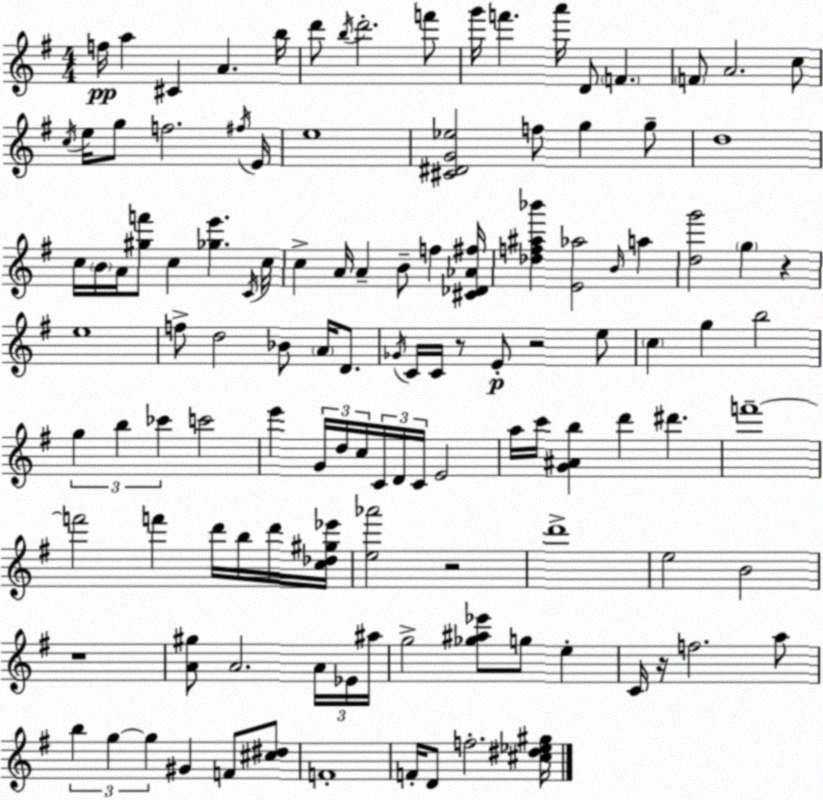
X:1
T:
M:4/4
L:1/8
K:Em
!pp!=f/2 a2 ^C2 A3 b/2 | d' {/b/2} .d'6 =f' | g'/2 =f'3 a'/2 D =F3 | =F A6 c |
{/c/2} e/2 g =f6 {/^f/2} E/2 | e8 | [^C^DG_e]4 =f g2 !tenuto!g | d8 |
c/2 B/2 A/2 [^g=f'] c2 [_ge']3 {/C/2} c/2 | !accent!c2 A/2 !tenuto!A2 !tenuto!B =f2 [^C_D_A^f]/2 | [_d=f^a_b']2 [E_a]4 {=B/2} =a2 | [dg']4 g2 z2 |
e8 | !accent!=f d4 _B A/2 D3/2 | {/_G/2} C/2 C/2 z !p!.E z4 e | c2 g2 b4 |
(3g2 b2 _c'2 =c'4 | e'2 (3G/2 d/2 c/2 (3C/2 D/2 C/2 E4 | a/2 c'/2 [G^Ab]2 d'2 ^d'3 | !tenuto!=f'8- |
=f'4 =f'2 d'/2 b/2 d'/2 [c_d^g_e']/2 | [e_a']4 z4 | !accent!d'8 | e4 B4 |
z8 | [A^g] A6 (3A/2 _E/2 ^a/2 | !accent!g4 [_g^a_e'] =g .=e2 | C/2 z/2 =f6 a |
(3b2 g2- g2 ^G2 =F [^c^d] | .=F8 | .=F/2 D .=f6 [^c^d_e^g]/2 |]